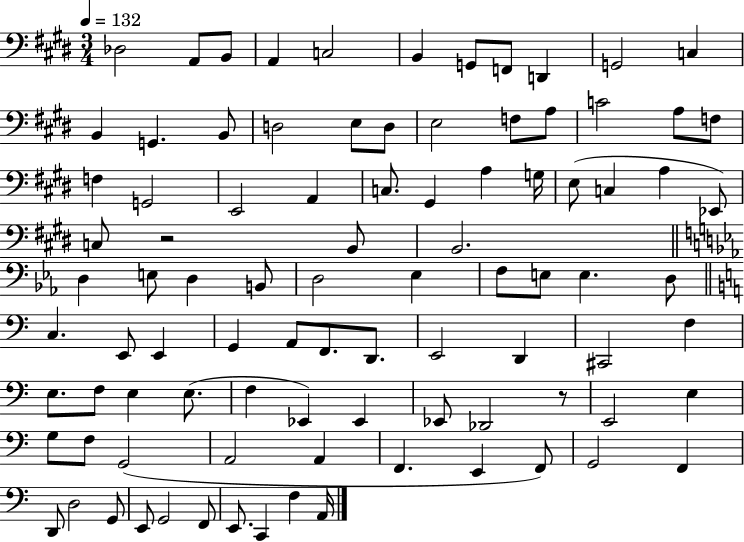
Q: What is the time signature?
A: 3/4